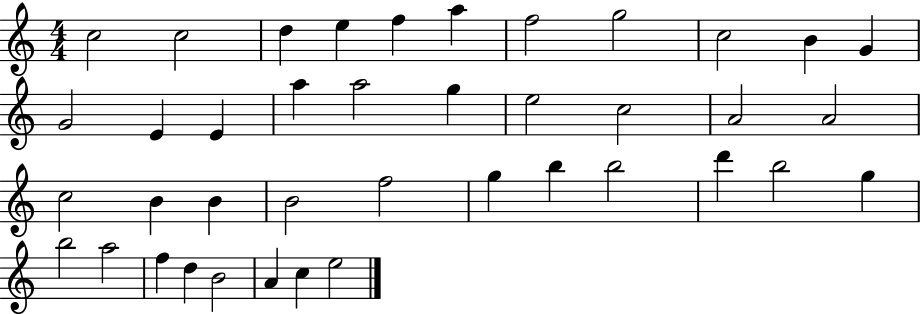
{
  \clef treble
  \numericTimeSignature
  \time 4/4
  \key c \major
  c''2 c''2 | d''4 e''4 f''4 a''4 | f''2 g''2 | c''2 b'4 g'4 | \break g'2 e'4 e'4 | a''4 a''2 g''4 | e''2 c''2 | a'2 a'2 | \break c''2 b'4 b'4 | b'2 f''2 | g''4 b''4 b''2 | d'''4 b''2 g''4 | \break b''2 a''2 | f''4 d''4 b'2 | a'4 c''4 e''2 | \bar "|."
}